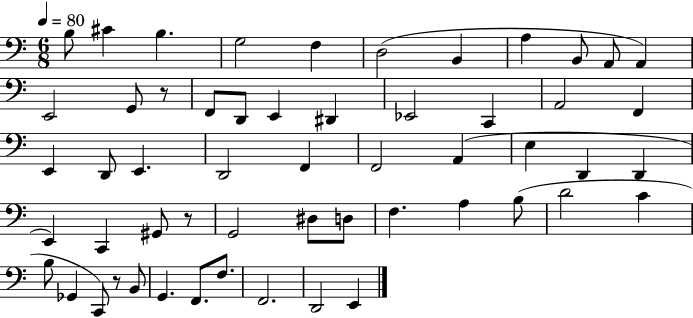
{
  \clef bass
  \numericTimeSignature
  \time 6/8
  \key c \major
  \tempo 4 = 80
  b8 cis'4 b4. | g2 f4 | d2( b,4 | a4 b,8 a,8 a,4) | \break e,2 g,8 r8 | f,8 d,8 e,4 dis,4 | ees,2 c,4 | a,2 f,4 | \break e,4 d,8 e,4. | d,2 f,4 | f,2 a,4( | e4 d,4 d,4 | \break e,4) c,4 gis,8 r8 | g,2 dis8 d8 | f4. a4 b8( | d'2 c'4 | \break b8 ges,4 c,8) r8 b,8 | g,4. f,8. f8. | f,2. | d,2 e,4 | \break \bar "|."
}